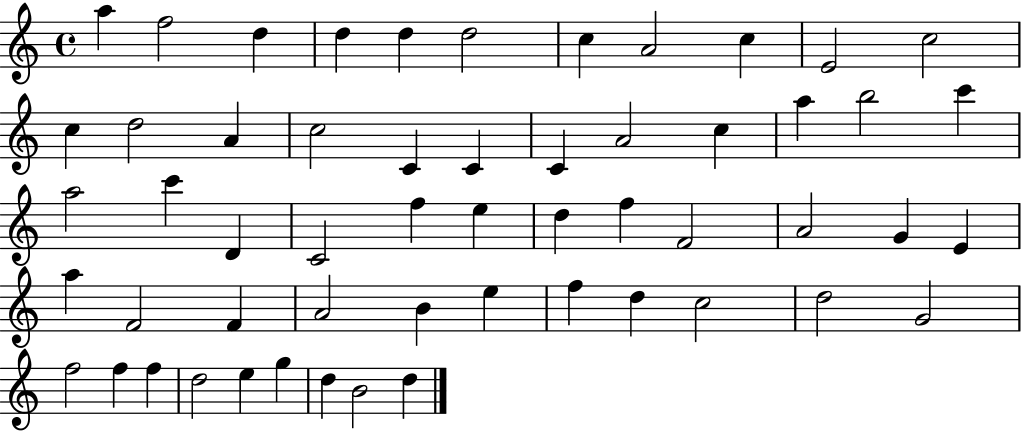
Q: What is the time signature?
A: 4/4